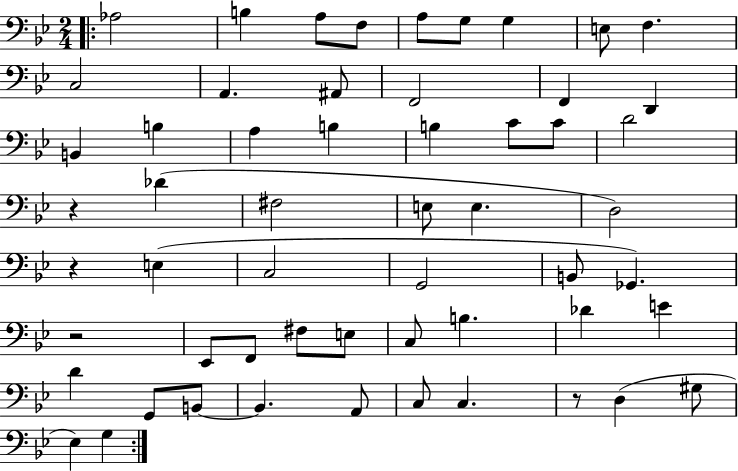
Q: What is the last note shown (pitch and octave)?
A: G3